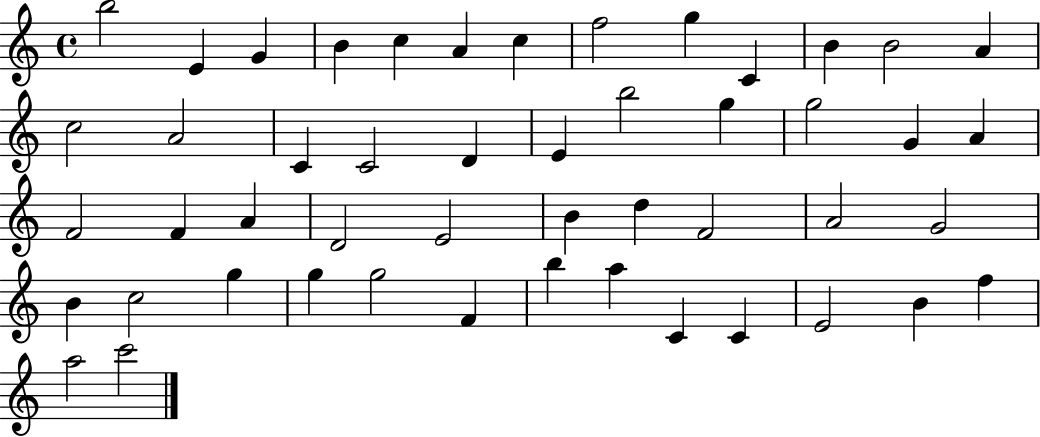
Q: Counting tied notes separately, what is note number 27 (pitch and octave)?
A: A4